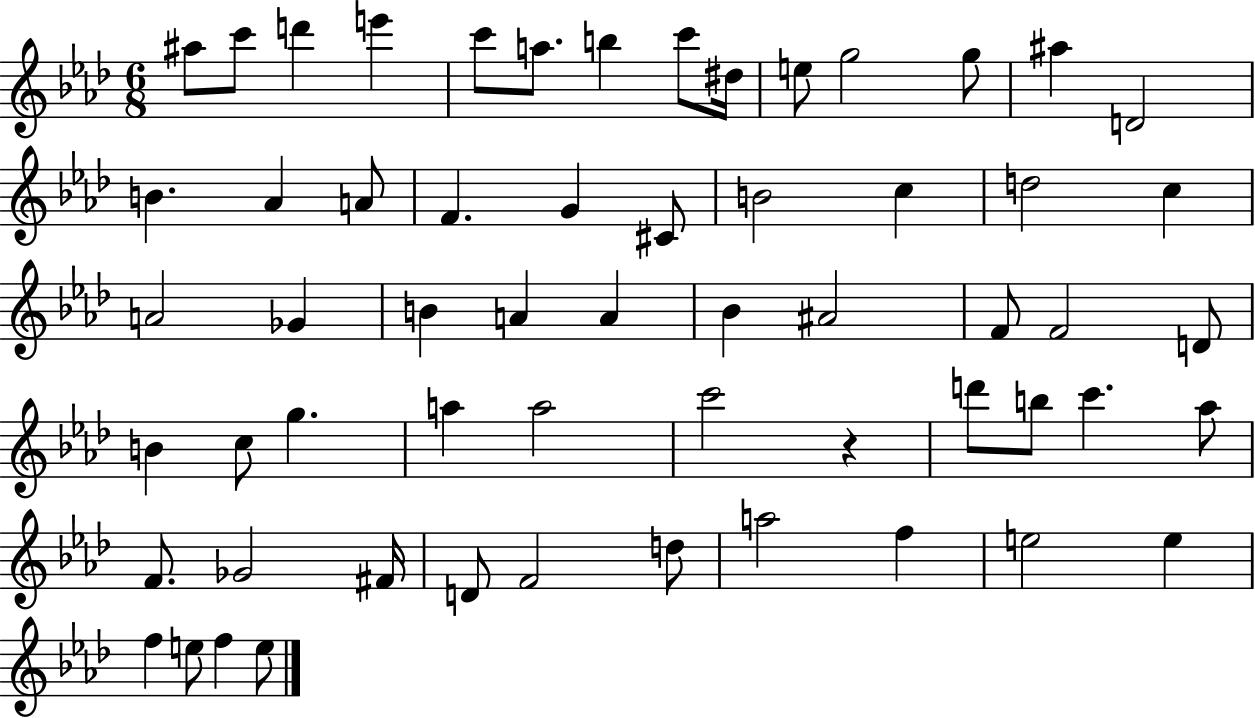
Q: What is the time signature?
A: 6/8